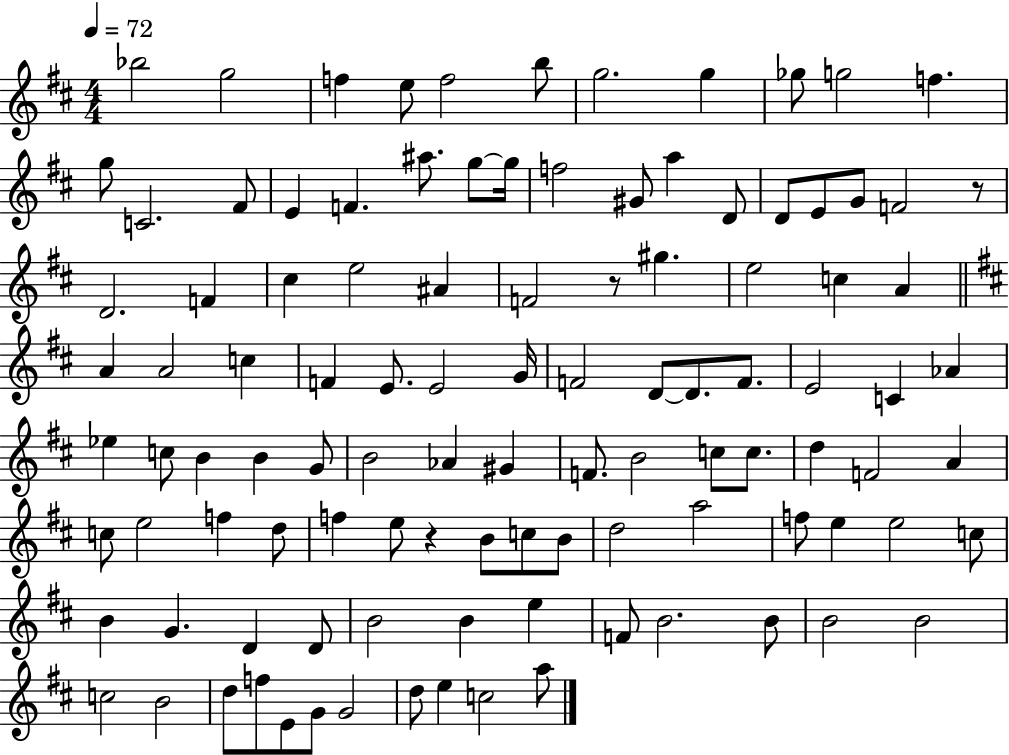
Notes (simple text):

Bb5/h G5/h F5/q E5/e F5/h B5/e G5/h. G5/q Gb5/e G5/h F5/q. G5/e C4/h. F#4/e E4/q F4/q. A#5/e. G5/e G5/s F5/h G#4/e A5/q D4/e D4/e E4/e G4/e F4/h R/e D4/h. F4/q C#5/q E5/h A#4/q F4/h R/e G#5/q. E5/h C5/q A4/q A4/q A4/h C5/q F4/q E4/e. E4/h G4/s F4/h D4/e D4/e. F4/e. E4/h C4/q Ab4/q Eb5/q C5/e B4/q B4/q G4/e B4/h Ab4/q G#4/q F4/e. B4/h C5/e C5/e. D5/q F4/h A4/q C5/e E5/h F5/q D5/e F5/q E5/e R/q B4/e C5/e B4/e D5/h A5/h F5/e E5/q E5/h C5/e B4/q G4/q. D4/q D4/e B4/h B4/q E5/q F4/e B4/h. B4/e B4/h B4/h C5/h B4/h D5/e F5/e E4/e G4/e G4/h D5/e E5/q C5/h A5/e